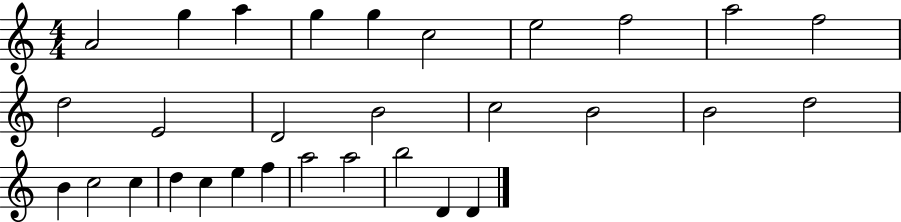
{
  \clef treble
  \numericTimeSignature
  \time 4/4
  \key c \major
  a'2 g''4 a''4 | g''4 g''4 c''2 | e''2 f''2 | a''2 f''2 | \break d''2 e'2 | d'2 b'2 | c''2 b'2 | b'2 d''2 | \break b'4 c''2 c''4 | d''4 c''4 e''4 f''4 | a''2 a''2 | b''2 d'4 d'4 | \break \bar "|."
}